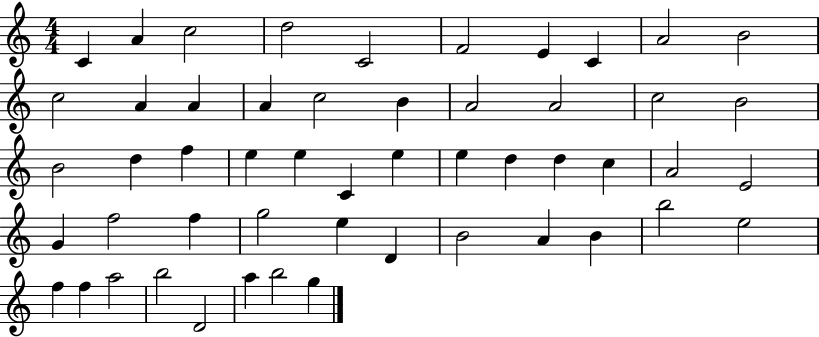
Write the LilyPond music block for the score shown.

{
  \clef treble
  \numericTimeSignature
  \time 4/4
  \key c \major
  c'4 a'4 c''2 | d''2 c'2 | f'2 e'4 c'4 | a'2 b'2 | \break c''2 a'4 a'4 | a'4 c''2 b'4 | a'2 a'2 | c''2 b'2 | \break b'2 d''4 f''4 | e''4 e''4 c'4 e''4 | e''4 d''4 d''4 c''4 | a'2 e'2 | \break g'4 f''2 f''4 | g''2 e''4 d'4 | b'2 a'4 b'4 | b''2 e''2 | \break f''4 f''4 a''2 | b''2 d'2 | a''4 b''2 g''4 | \bar "|."
}